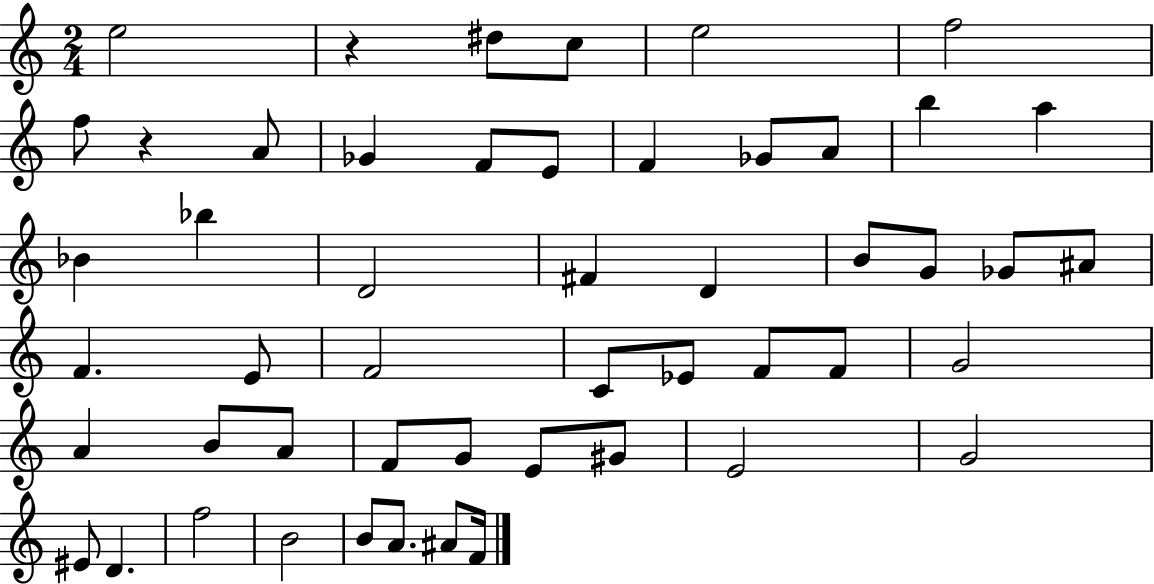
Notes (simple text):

E5/h R/q D#5/e C5/e E5/h F5/h F5/e R/q A4/e Gb4/q F4/e E4/e F4/q Gb4/e A4/e B5/q A5/q Bb4/q Bb5/q D4/h F#4/q D4/q B4/e G4/e Gb4/e A#4/e F4/q. E4/e F4/h C4/e Eb4/e F4/e F4/e G4/h A4/q B4/e A4/e F4/e G4/e E4/e G#4/e E4/h G4/h E#4/e D4/q. F5/h B4/h B4/e A4/e. A#4/e F4/s